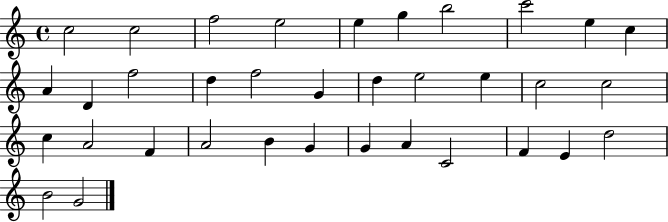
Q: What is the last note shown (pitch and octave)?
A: G4